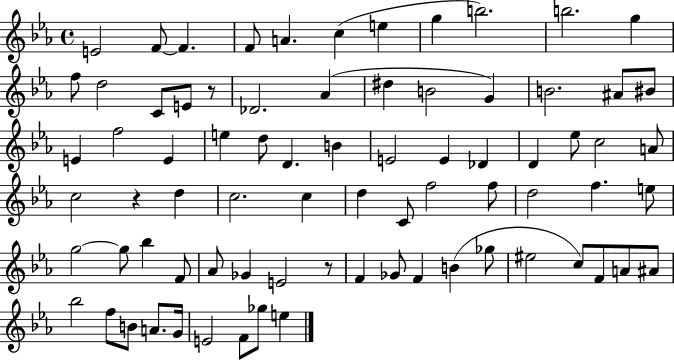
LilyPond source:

{
  \clef treble
  \time 4/4
  \defaultTimeSignature
  \key ees \major
  e'2 f'8~ f'4. | f'8 a'4. c''4( e''4 | g''4 b''2.) | b''2. g''4 | \break f''8 d''2 c'8 e'8 r8 | des'2. aes'4( | dis''4 b'2 g'4) | b'2. ais'8 bis'8 | \break e'4 f''2 e'4 | e''4 d''8 d'4. b'4 | e'2 e'4 des'4 | d'4 ees''8 c''2 a'8 | \break c''2 r4 d''4 | c''2. c''4 | d''4 c'8 f''2 f''8 | d''2 f''4. e''8 | \break g''2~ g''8 bes''4 f'8 | aes'8 ges'4 e'2 r8 | f'4 ges'8 f'4 b'4( ges''8 | eis''2 c''8) f'8 a'8 ais'8 | \break bes''2 f''8 b'8 a'8. g'16 | e'2 f'8 ges''8 e''4 | \bar "|."
}